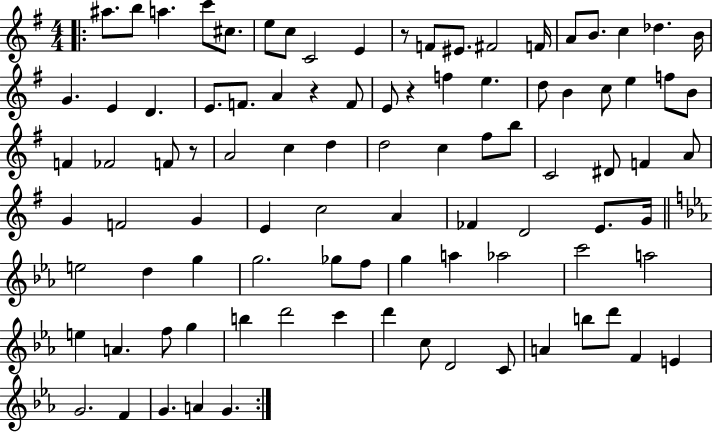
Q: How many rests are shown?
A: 4